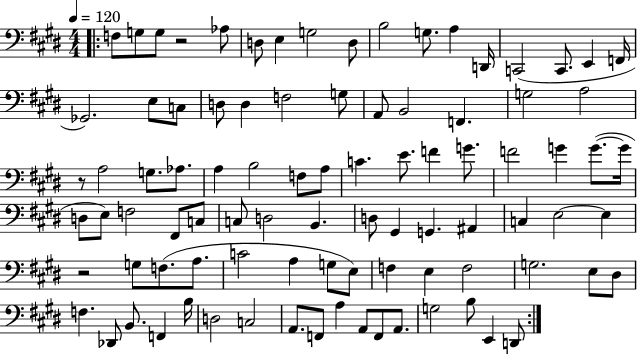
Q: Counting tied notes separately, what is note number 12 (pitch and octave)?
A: D2